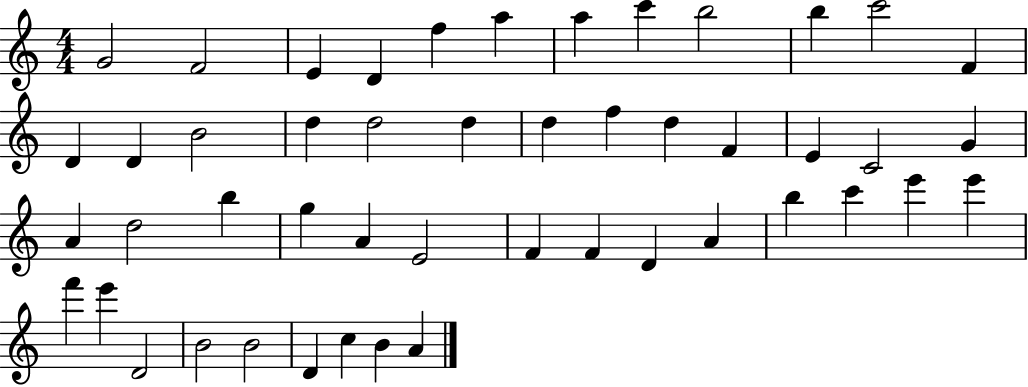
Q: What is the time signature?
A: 4/4